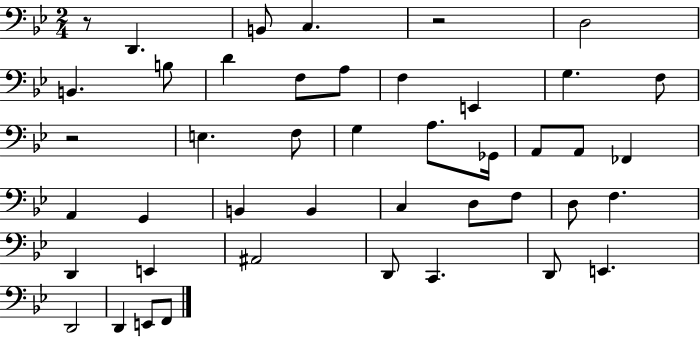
R/e D2/q. B2/e C3/q. R/h D3/h B2/q. B3/e D4/q F3/e A3/e F3/q E2/q G3/q. F3/e R/h E3/q. F3/e G3/q A3/e. Gb2/s A2/e A2/e Fb2/q A2/q G2/q B2/q B2/q C3/q D3/e F3/e D3/e F3/q. D2/q E2/q A#2/h D2/e C2/q. D2/e E2/q. D2/h D2/q E2/e F2/e